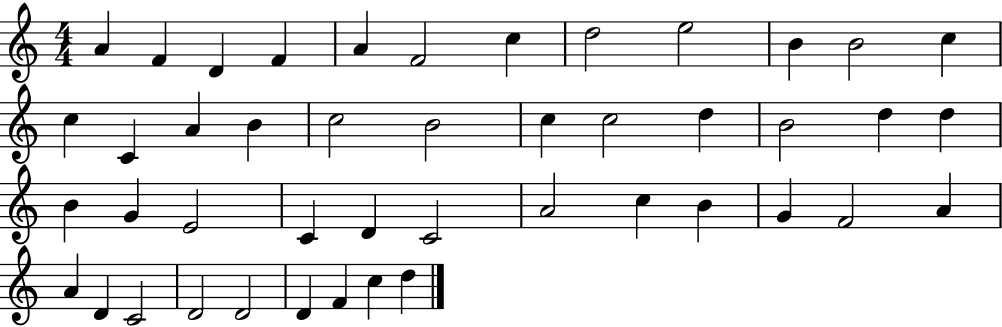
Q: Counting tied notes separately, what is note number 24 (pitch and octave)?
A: D5